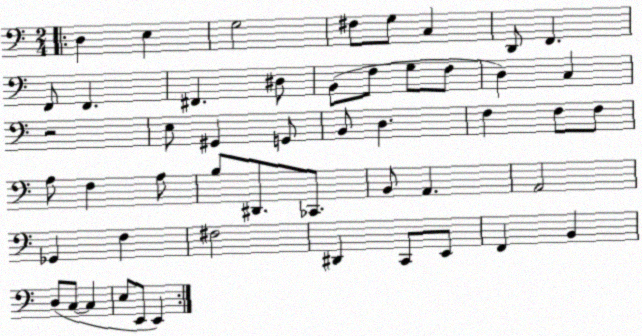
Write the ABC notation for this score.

X:1
T:
M:2/4
L:1/8
K:C clef=bass
|: D,2 E,2 | G,4 | ^F, G, C,2 | D,, F,,3 |
F,, F,,3 | ^F,,3 ^D, | (B,, F, G, F, | D,2) C,2 |
z4 | E, ^G,,2 =G,, | B,, D,3 | F,2 F, F, |
A, F,2 A, | B, ^D,,3/2 _C,,3/2 | B,, A,,3 | A,,4 |
_G,,2 F,2 | ^F,4 | ^D,,2 C,, E,, | F,,2 B,,2 |
(D, C,- C,2 | E, E,, E,,2) :|